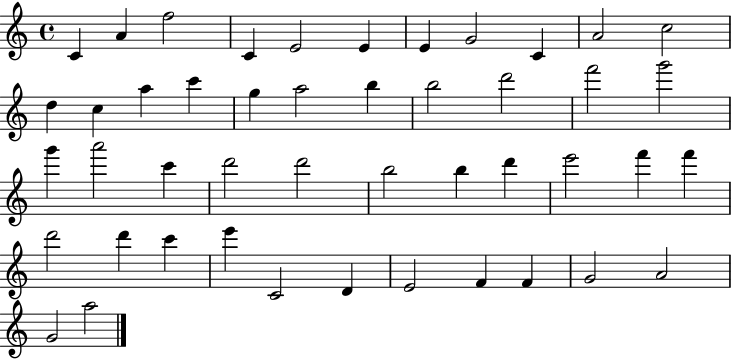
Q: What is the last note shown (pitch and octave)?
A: A5